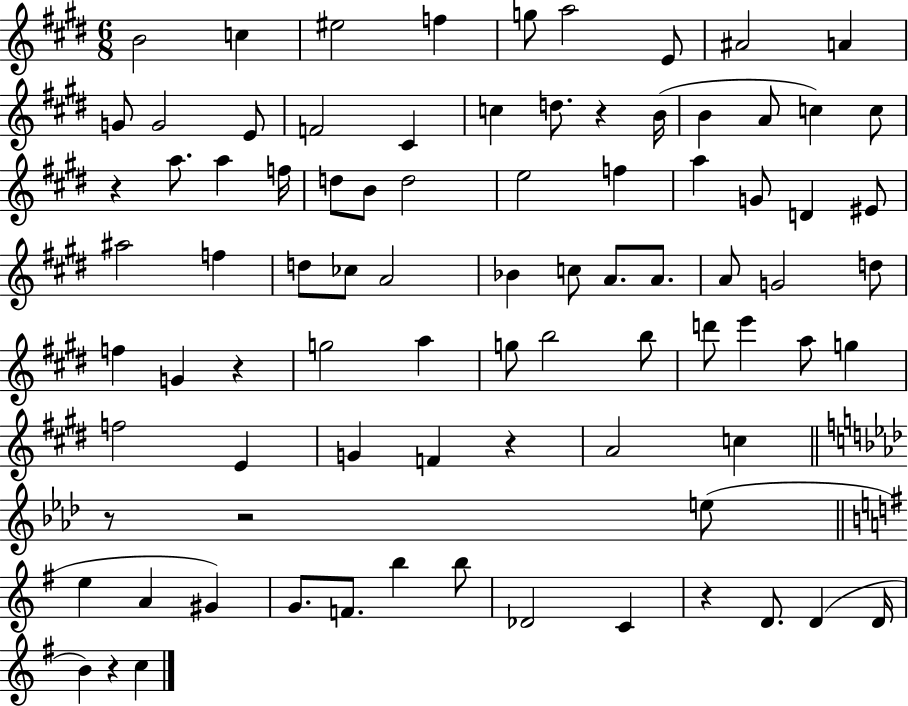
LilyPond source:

{
  \clef treble
  \numericTimeSignature
  \time 6/8
  \key e \major
  b'2 c''4 | eis''2 f''4 | g''8 a''2 e'8 | ais'2 a'4 | \break g'8 g'2 e'8 | f'2 cis'4 | c''4 d''8. r4 b'16( | b'4 a'8 c''4) c''8 | \break r4 a''8. a''4 f''16 | d''8 b'8 d''2 | e''2 f''4 | a''4 g'8 d'4 eis'8 | \break ais''2 f''4 | d''8 ces''8 a'2 | bes'4 c''8 a'8. a'8. | a'8 g'2 d''8 | \break f''4 g'4 r4 | g''2 a''4 | g''8 b''2 b''8 | d'''8 e'''4 a''8 g''4 | \break f''2 e'4 | g'4 f'4 r4 | a'2 c''4 | \bar "||" \break \key aes \major r8 r2 e''8( | \bar "||" \break \key e \minor e''4 a'4 gis'4) | g'8. f'8. b''4 b''8 | des'2 c'4 | r4 d'8. d'4( d'16 | \break b'4) r4 c''4 | \bar "|."
}